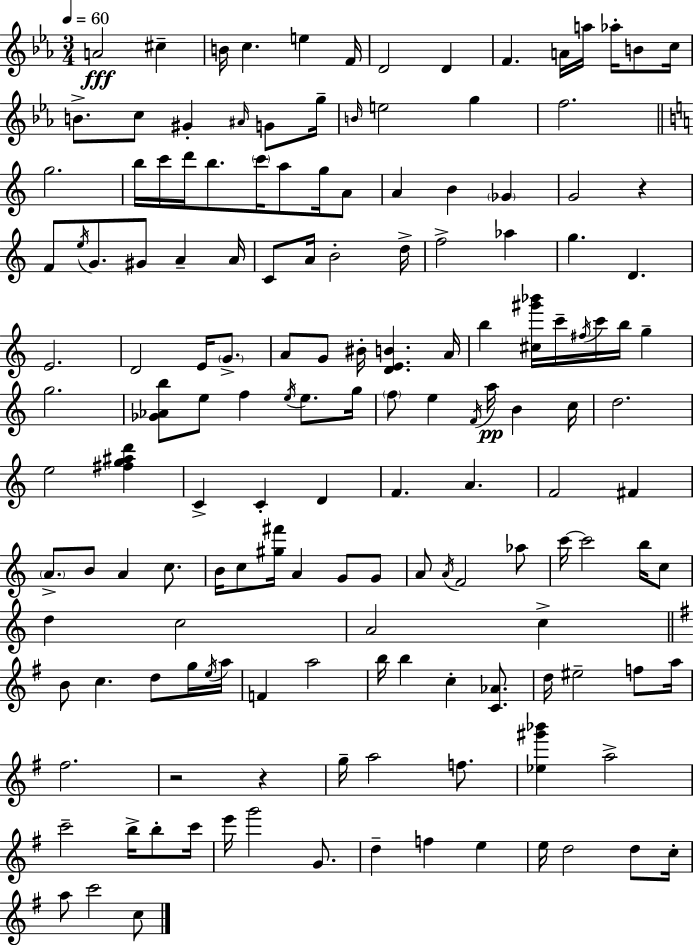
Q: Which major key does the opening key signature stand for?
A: Eb major